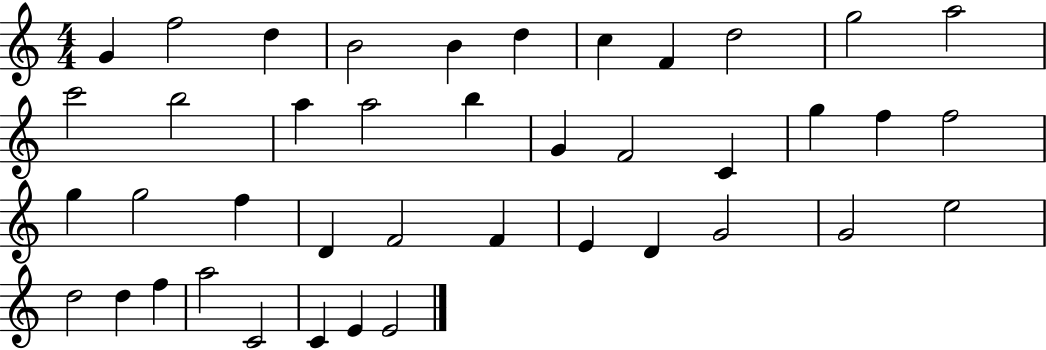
G4/q F5/h D5/q B4/h B4/q D5/q C5/q F4/q D5/h G5/h A5/h C6/h B5/h A5/q A5/h B5/q G4/q F4/h C4/q G5/q F5/q F5/h G5/q G5/h F5/q D4/q F4/h F4/q E4/q D4/q G4/h G4/h E5/h D5/h D5/q F5/q A5/h C4/h C4/q E4/q E4/h